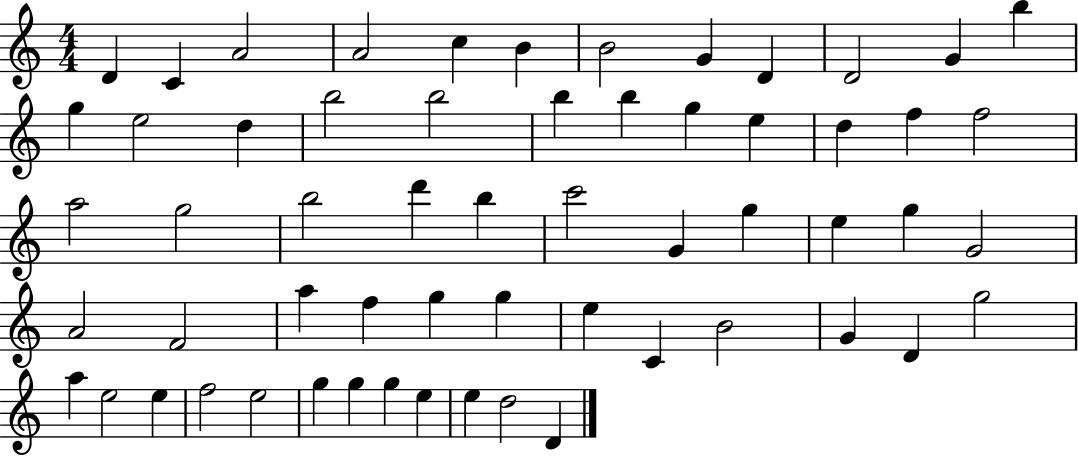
D4/q C4/q A4/h A4/h C5/q B4/q B4/h G4/q D4/q D4/h G4/q B5/q G5/q E5/h D5/q B5/h B5/h B5/q B5/q G5/q E5/q D5/q F5/q F5/h A5/h G5/h B5/h D6/q B5/q C6/h G4/q G5/q E5/q G5/q G4/h A4/h F4/h A5/q F5/q G5/q G5/q E5/q C4/q B4/h G4/q D4/q G5/h A5/q E5/h E5/q F5/h E5/h G5/q G5/q G5/q E5/q E5/q D5/h D4/q